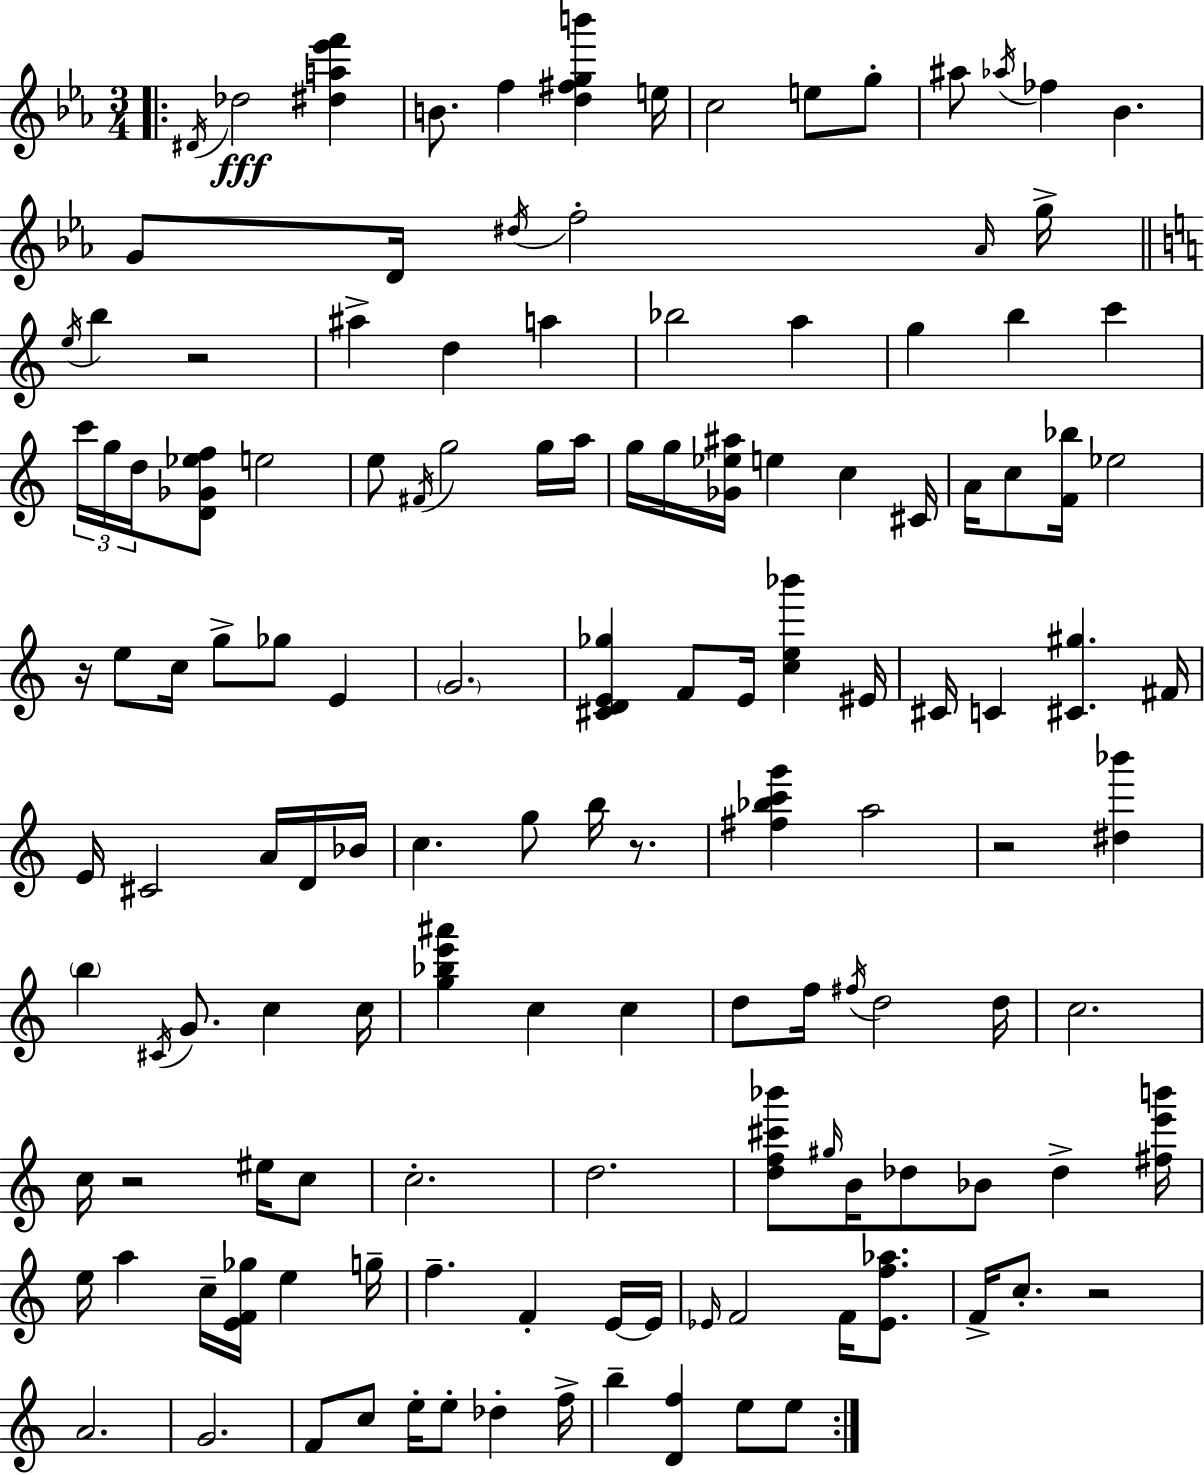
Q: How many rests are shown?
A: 6